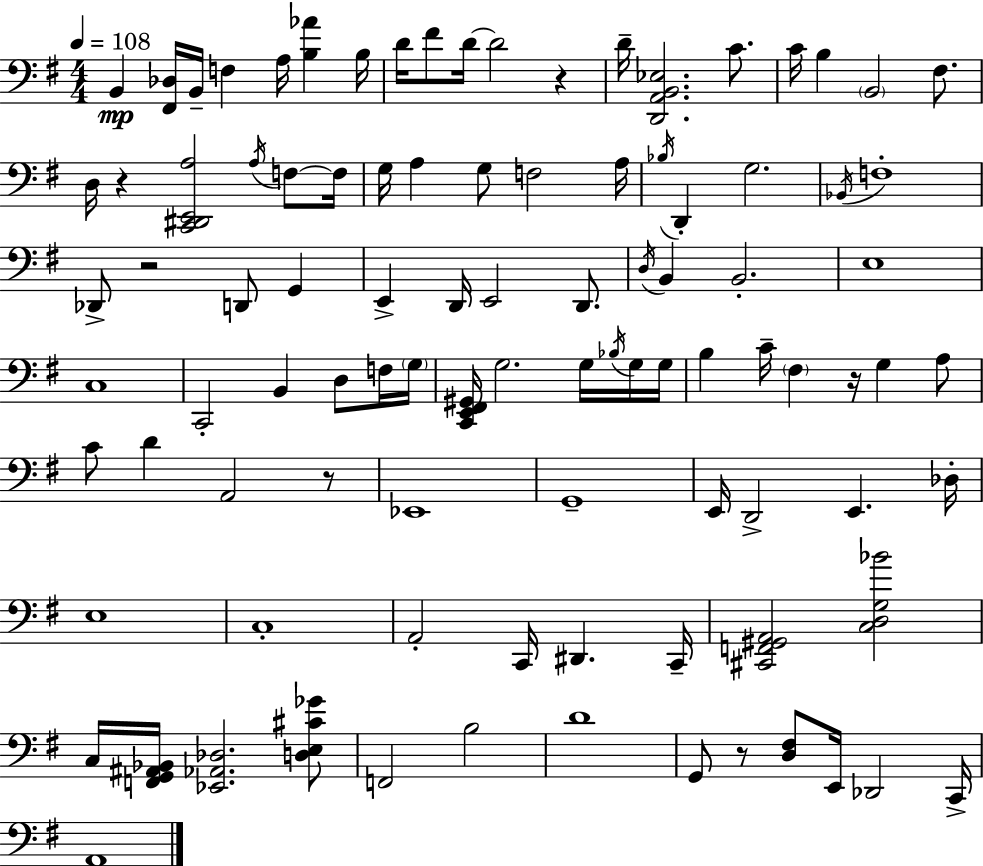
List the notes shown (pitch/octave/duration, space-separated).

B2/q [F#2,Db3]/s B2/s F3/q A3/s [B3,Ab4]/q B3/s D4/s F#4/e D4/s D4/h R/q D4/s [D2,A2,B2,Eb3]/h. C4/e. C4/s B3/q B2/h F#3/e. D3/s R/q [C2,D#2,E2,A3]/h {A3/s} F3/e F3/s G3/s A3/q G3/e F3/h A3/s {Bb3/s} D2/q G3/h. {Bb2/s} F3/w Db2/e R/h D2/e G2/q E2/q D2/s E2/h D2/e. {D3/s} B2/q B2/h. E3/w C3/w C2/h B2/q D3/e F3/s G3/s [C2,E2,F#2,G#2]/s G3/h. G3/s {Bb3/s} G3/s G3/s B3/q C4/s F#3/q R/s G3/q A3/e C4/e D4/q A2/h R/e Eb2/w G2/w E2/s D2/h E2/q. Db3/s E3/w C3/w A2/h C2/s D#2/q. C2/s [C#2,F2,G#2,A2]/h [C3,D3,G3,Bb4]/h C3/s [F2,G2,A#2,Bb2]/s [Eb2,Ab2,Db3]/h. [D3,E3,C#4,Gb4]/e F2/h B3/h D4/w G2/e R/e [D3,F#3]/e E2/s Db2/h C2/s A2/w